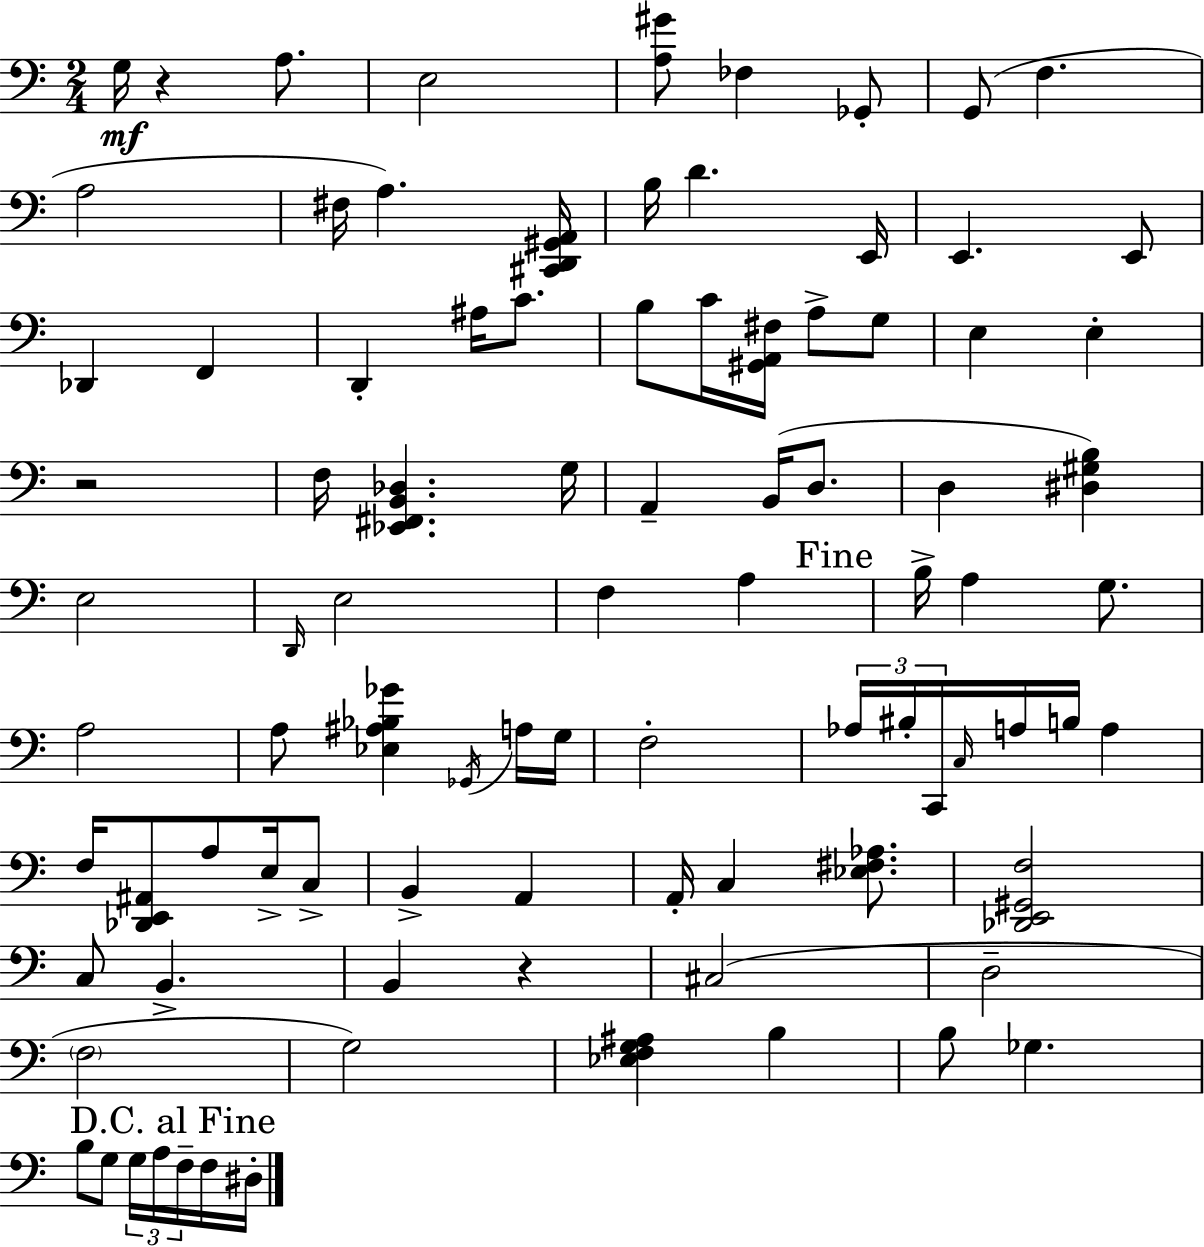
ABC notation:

X:1
T:
M:2/4
L:1/8
K:C clef=bass
!mf!G,/2 z2 A,3/2 | E,4 | [A,^G] _F,2 ._G,, | (G,, F,3 |
A,4 | ^F,/2 A,3) [^C,,D,,^G,,A,,]/2 | B,/2 D3 E,,/2 | E,,3 E,, |
_D,,2 F,,2 | .D,,2 ^A,/2 C3/2 | B, C/2 [^G,,A,,^F,]/2 !accent!A, =G, | E,2 .E,2 |
z4 | F,/2 [_E,,^F,,B,,_D,]3 G,/2 | !tenuto!A,,2 (B,,/2 D,3/2 | D,2 [^D,^G,B,]2) |
E,4 | {D,,/2} E,4 | F,2 A,2 "^Fine"| !accent!B,/2 A,2 G,3/2 |
A,4 | A, [_E,^A,_B,_G]2 {/_G,,/2} =A,/2 =G,/2 | .F,4 | (3_A,/2 .^B,/2 C,,/2 {C,/2} =A,/2 =B,/2 =A,2 |
F,/2 [_D,,E,,^A,,] =A, !accent!E,/2 !accent!C, | !accent!B,,2 A,,2 | .A,,/2 C,2 [_E,^F,_A,]3/2 | [_D,,E,,^G,,F,]4 |
C, !accent!B,,3 | B,,2 z2 | (^C,4 | !tenuto!D,4 |
F,4 | G,4) | [_E,F,G,^A,]2 B,2 | B, _G,3 |
B, G, (3G,/2 A,/2 !tenuto!F,/2 F,/2 .^D,/2 "^D.C. al Fine"|]